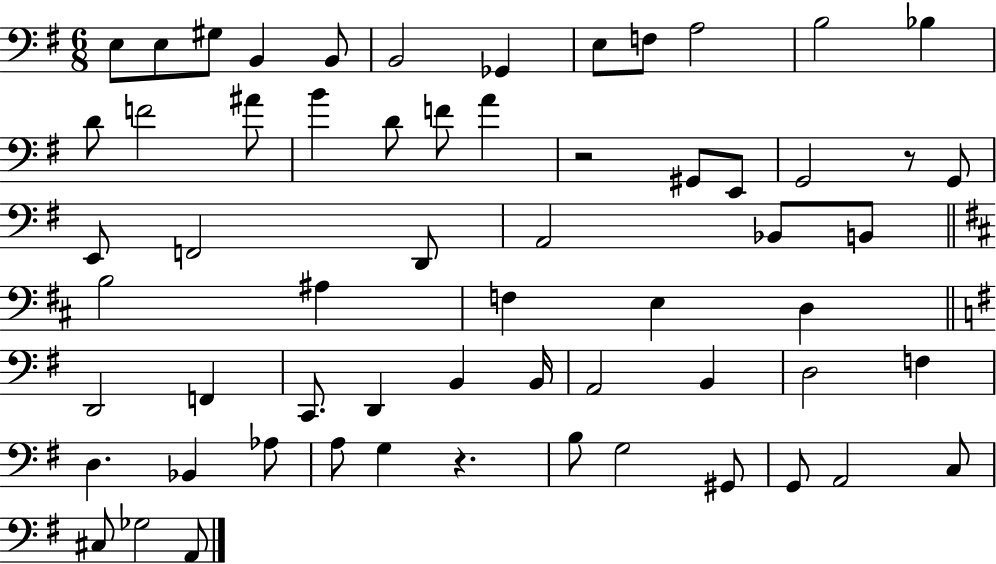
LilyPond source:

{
  \clef bass
  \numericTimeSignature
  \time 6/8
  \key g \major
  e8 e8 gis8 b,4 b,8 | b,2 ges,4 | e8 f8 a2 | b2 bes4 | \break d'8 f'2 ais'8 | b'4 d'8 f'8 a'4 | r2 gis,8 e,8 | g,2 r8 g,8 | \break e,8 f,2 d,8 | a,2 bes,8 b,8 | \bar "||" \break \key d \major b2 ais4 | f4 e4 d4 | \bar "||" \break \key g \major d,2 f,4 | c,8. d,4 b,4 b,16 | a,2 b,4 | d2 f4 | \break d4. bes,4 aes8 | a8 g4 r4. | b8 g2 gis,8 | g,8 a,2 c8 | \break cis8 ges2 a,8 | \bar "|."
}